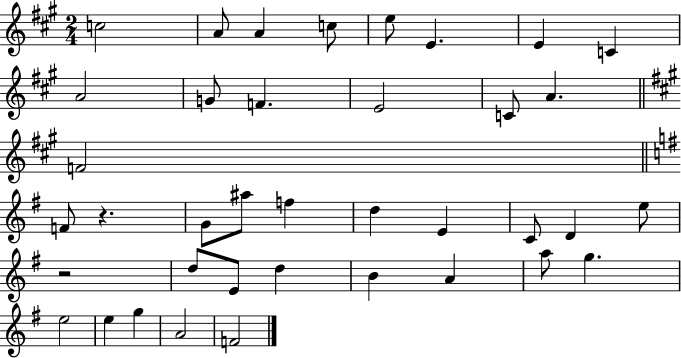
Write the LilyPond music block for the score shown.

{
  \clef treble
  \numericTimeSignature
  \time 2/4
  \key a \major
  c''2 | a'8 a'4 c''8 | e''8 e'4. | e'4 c'4 | \break a'2 | g'8 f'4. | e'2 | c'8 a'4. | \break \bar "||" \break \key a \major f'2 | \bar "||" \break \key g \major f'8 r4. | g'8 ais''8 f''4 | d''4 e'4 | c'8 d'4 e''8 | \break r2 | d''8 e'8 d''4 | b'4 a'4 | a''8 g''4. | \break e''2 | e''4 g''4 | a'2 | f'2 | \break \bar "|."
}